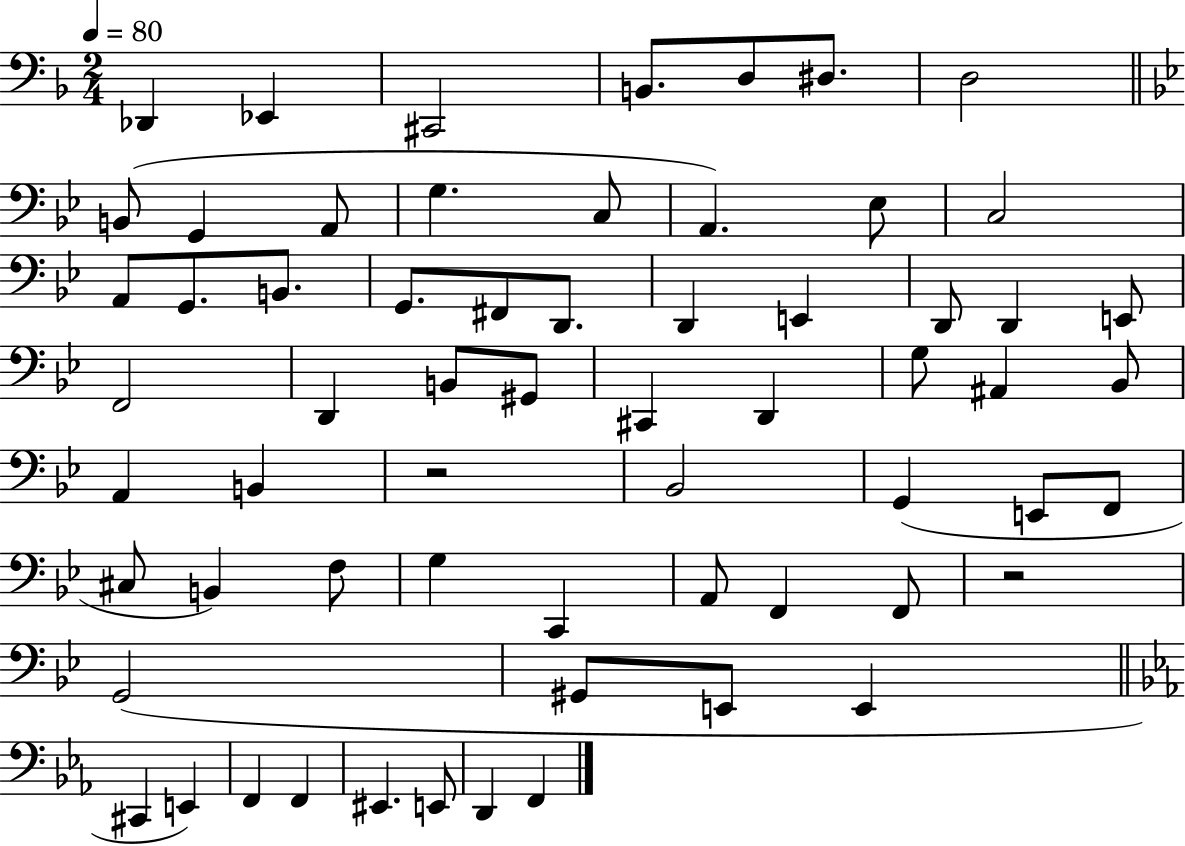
Db2/q Eb2/q C#2/h B2/e. D3/e D#3/e. D3/h B2/e G2/q A2/e G3/q. C3/e A2/q. Eb3/e C3/h A2/e G2/e. B2/e. G2/e. F#2/e D2/e. D2/q E2/q D2/e D2/q E2/e F2/h D2/q B2/e G#2/e C#2/q D2/q G3/e A#2/q Bb2/e A2/q B2/q R/h Bb2/h G2/q E2/e F2/e C#3/e B2/q F3/e G3/q C2/q A2/e F2/q F2/e R/h G2/h G#2/e E2/e E2/q C#2/q E2/q F2/q F2/q E#2/q. E2/e D2/q F2/q